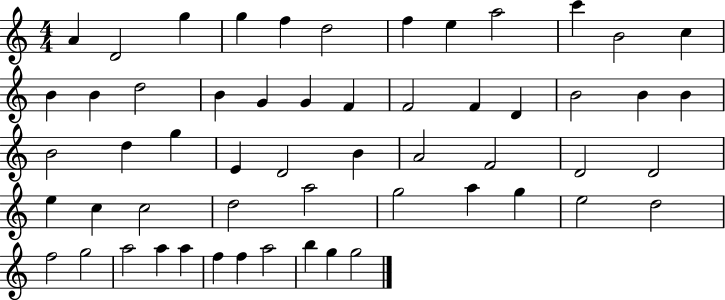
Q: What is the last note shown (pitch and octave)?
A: G5